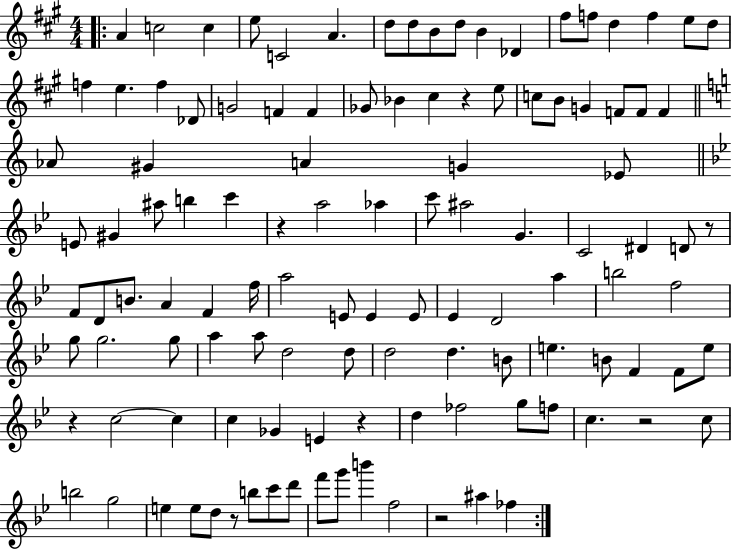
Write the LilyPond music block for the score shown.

{
  \clef treble
  \numericTimeSignature
  \time 4/4
  \key a \major
  \repeat volta 2 { \bar ".|:" a'4 c''2 c''4 | e''8 c'2 a'4. | d''8 d''8 b'8 d''8 b'4 des'4 | fis''8 f''8 d''4 f''4 e''8 d''8 | \break f''4 e''4. f''4 des'8 | g'2 f'4 f'4 | ges'8 bes'4 cis''4 r4 e''8 | c''8 b'8 g'4 f'8 f'8 f'4 | \break \bar "||" \break \key c \major aes'8 gis'4 a'4 g'4 ees'8 | \bar "||" \break \key bes \major e'8 gis'4 ais''8 b''4 c'''4 | r4 a''2 aes''4 | c'''8 ais''2 g'4. | c'2 dis'4 d'8 r8 | \break f'8 d'8 b'8. a'4 f'4 f''16 | a''2 e'8 e'4 e'8 | ees'4 d'2 a''4 | b''2 f''2 | \break g''8 g''2. g''8 | a''4 a''8 d''2 d''8 | d''2 d''4. b'8 | e''4. b'8 f'4 f'8 e''8 | \break r4 c''2~ c''4 | c''4 ges'4 e'4 r4 | d''4 fes''2 g''8 f''8 | c''4. r2 c''8 | \break b''2 g''2 | e''4 e''8 d''8 r8 b''8 c'''8 d'''8 | f'''8 g'''8 b'''4 f''2 | r2 ais''4 fes''4 | \break }
}